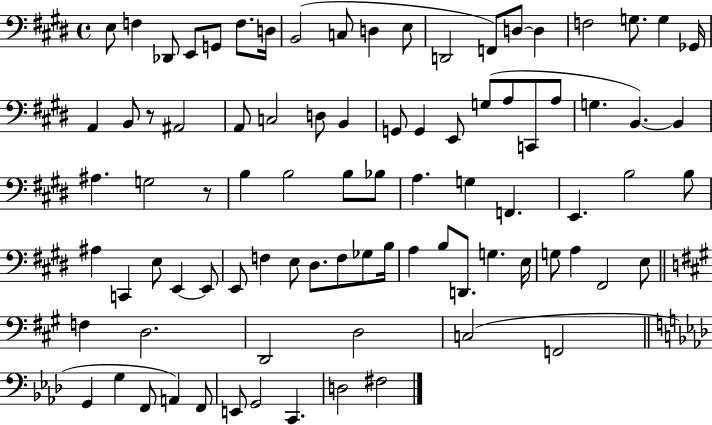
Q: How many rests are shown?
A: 2